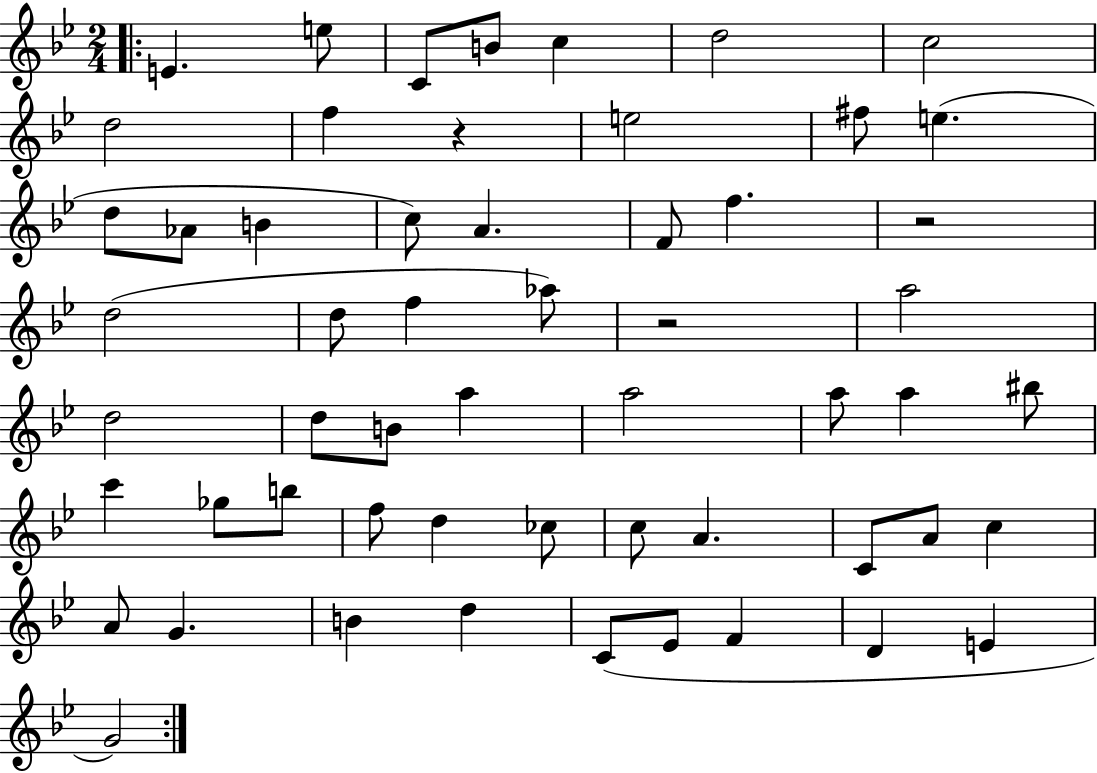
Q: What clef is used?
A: treble